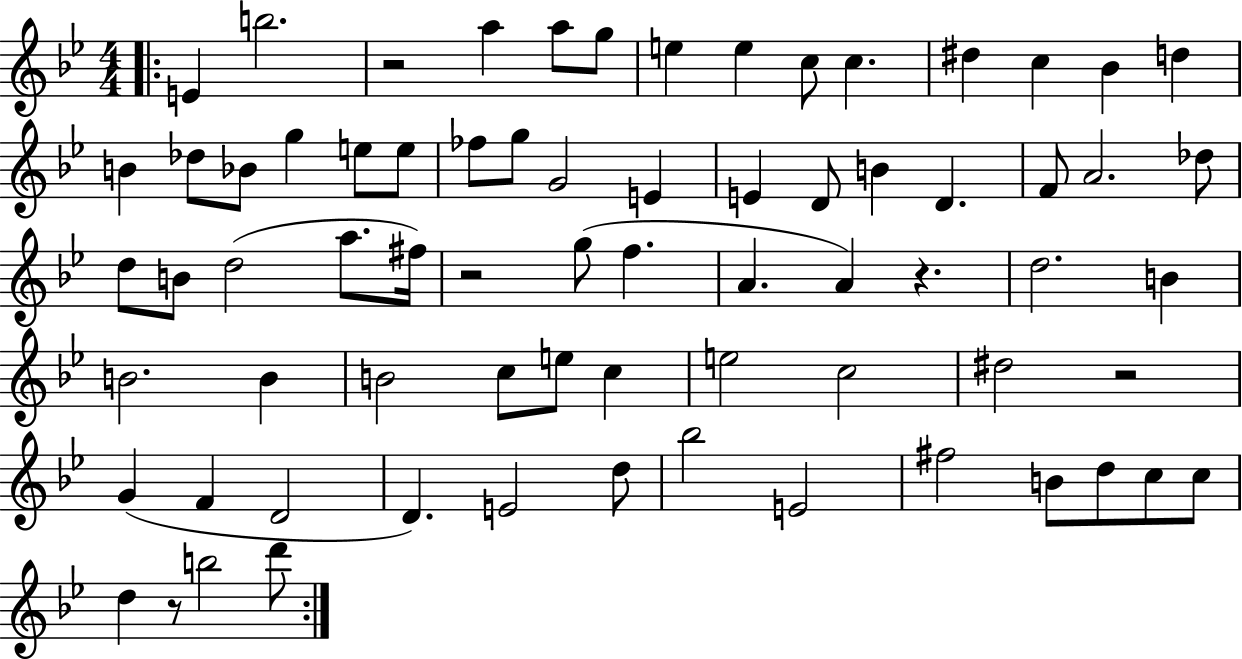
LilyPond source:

{
  \clef treble
  \numericTimeSignature
  \time 4/4
  \key bes \major
  \repeat volta 2 { \bar ".|:" e'4 b''2. | r2 a''4 a''8 g''8 | e''4 e''4 c''8 c''4. | dis''4 c''4 bes'4 d''4 | \break b'4 des''8 bes'8 g''4 e''8 e''8 | fes''8 g''8 g'2 e'4 | e'4 d'8 b'4 d'4. | f'8 a'2. des''8 | \break d''8 b'8 d''2( a''8. fis''16) | r2 g''8( f''4. | a'4. a'4) r4. | d''2. b'4 | \break b'2. b'4 | b'2 c''8 e''8 c''4 | e''2 c''2 | dis''2 r2 | \break g'4( f'4 d'2 | d'4.) e'2 d''8 | bes''2 e'2 | fis''2 b'8 d''8 c''8 c''8 | \break d''4 r8 b''2 d'''8 | }
}